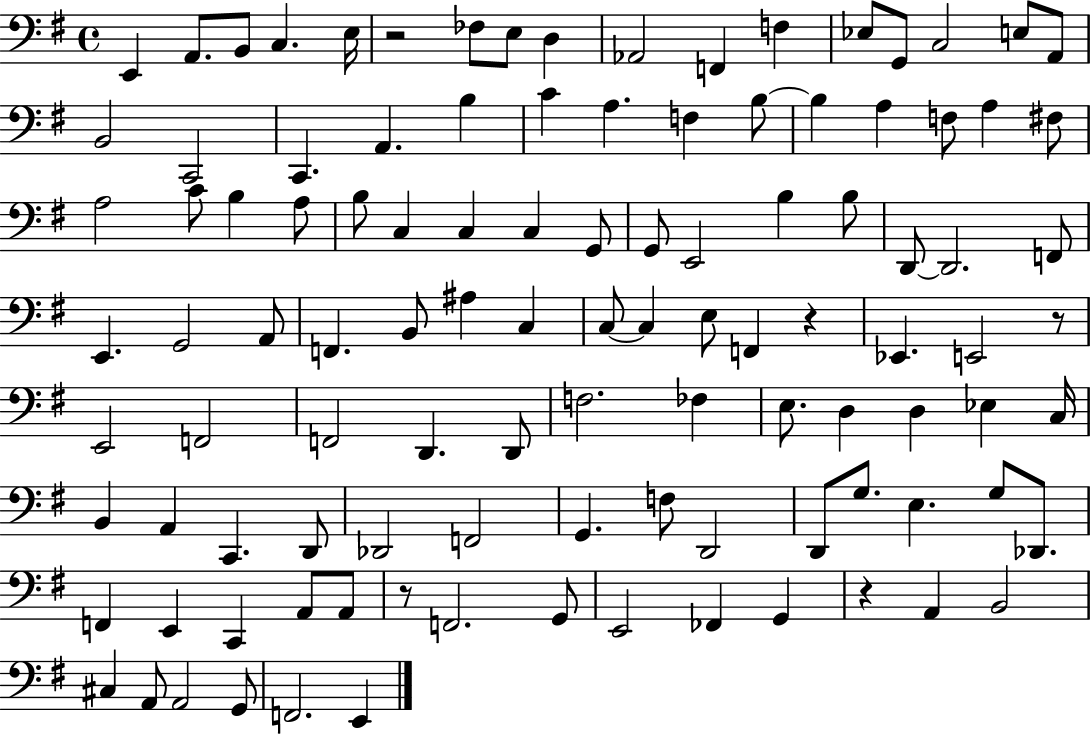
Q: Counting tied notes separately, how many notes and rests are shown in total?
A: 108